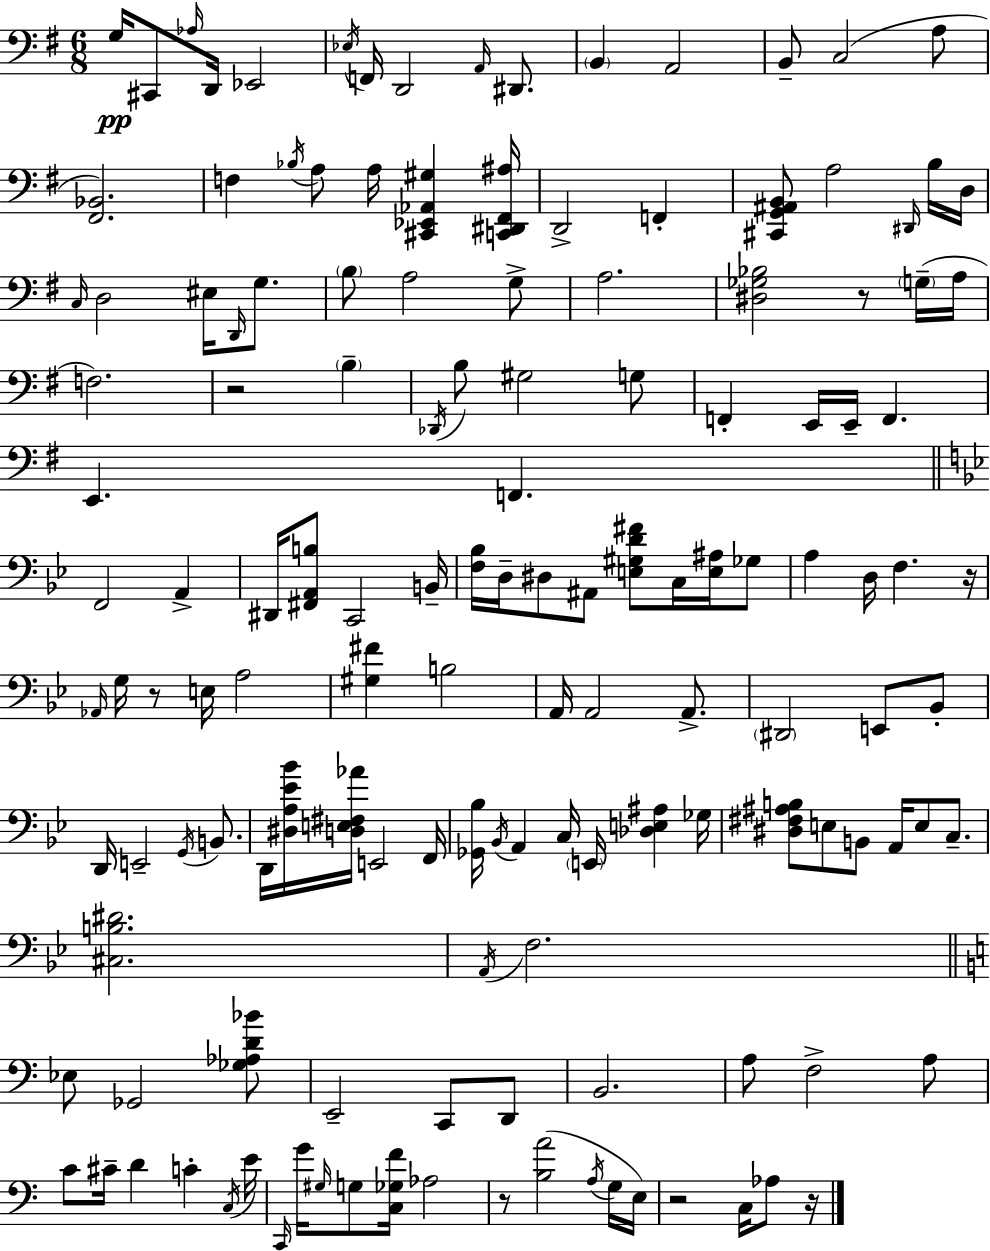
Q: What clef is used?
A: bass